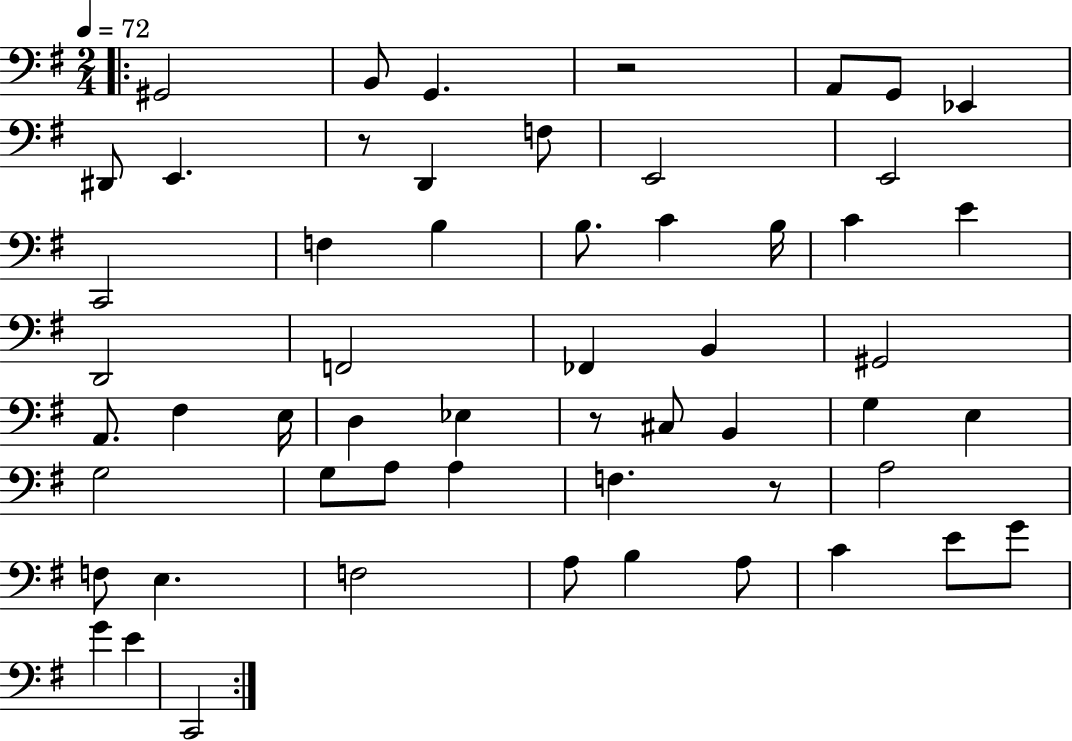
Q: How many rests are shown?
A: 4